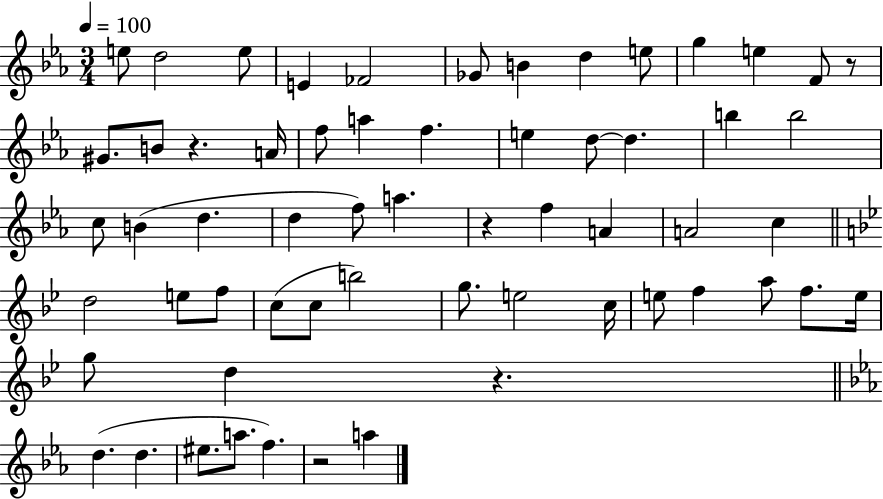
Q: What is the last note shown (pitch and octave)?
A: A5